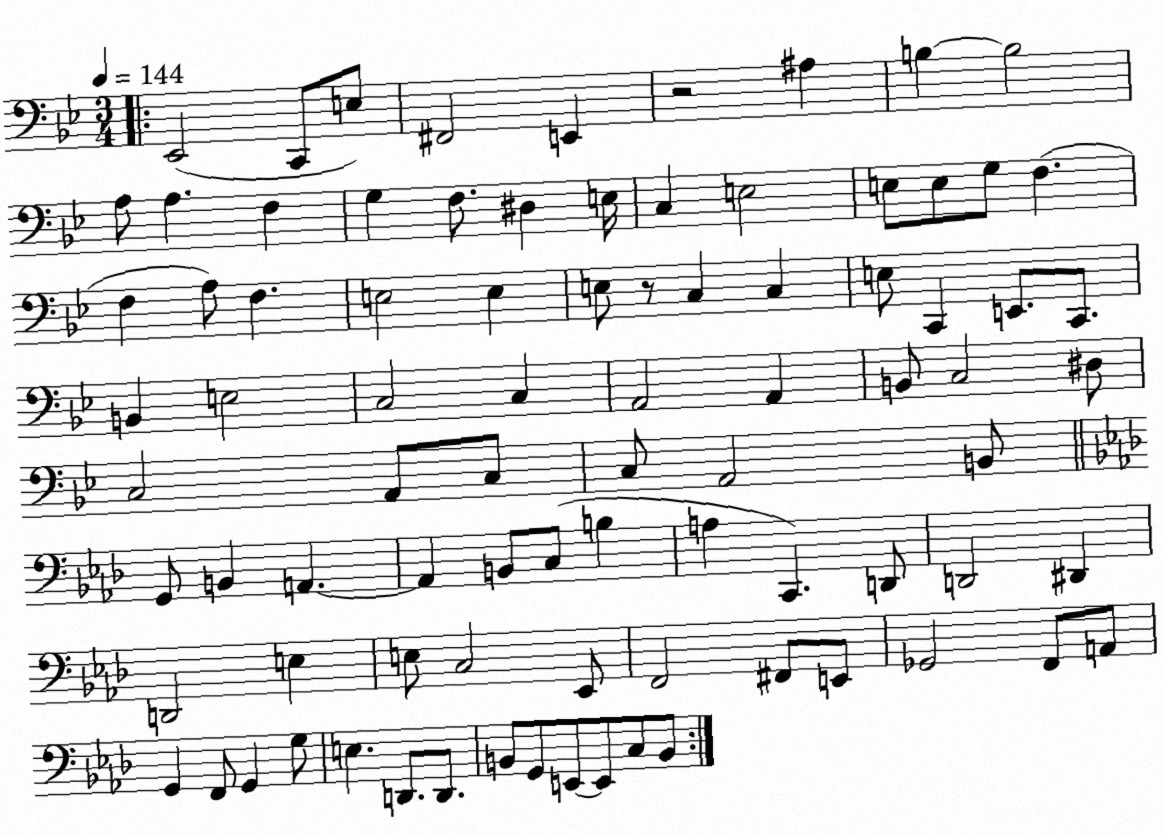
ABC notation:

X:1
T:
M:3/4
L:1/8
Q:1/4=144
K:Bb clef=bass
|: (E,,4 C,, =E,) | ^F,,4 =E,,2 | z4 ^A,2 | =B,2- =B,4 |
A, A,3 F,2 | G,2 F,3/2 ^D,2 =E,/2 | C,2 =E,4 | =E, =E, G, (F,3 |
F,2 A,) F,3 | =E,4 =E,2 | =E, z C,2 C,2 | =E, C,,2 =E,,3/2 C,,3/2 |
=B,,2 =E,4 | C,4 C,2 | A,,4 A,,2 | =B,, C,4 ^D, |
C,4 A,, C, | C, A,,4 =B,, ||
K:Fm clef=bass
G,, =B,,2 =A,,3- | =A,,2 =B,, (C, =B,2 | =A,2 C,,3) =D,, | =D,,4 ^D,,2 |
=D,,4 =E,2 | =E, C,4 _E,, | F,,4 ^F,, =E,, | _G,,4 F,, =A,, |
G,,2 F,, G,,2 G, | =E,3 =D,,3/2 =D,,3/2 | =B,, G,, =E,,- =E,, C, =B,, :|